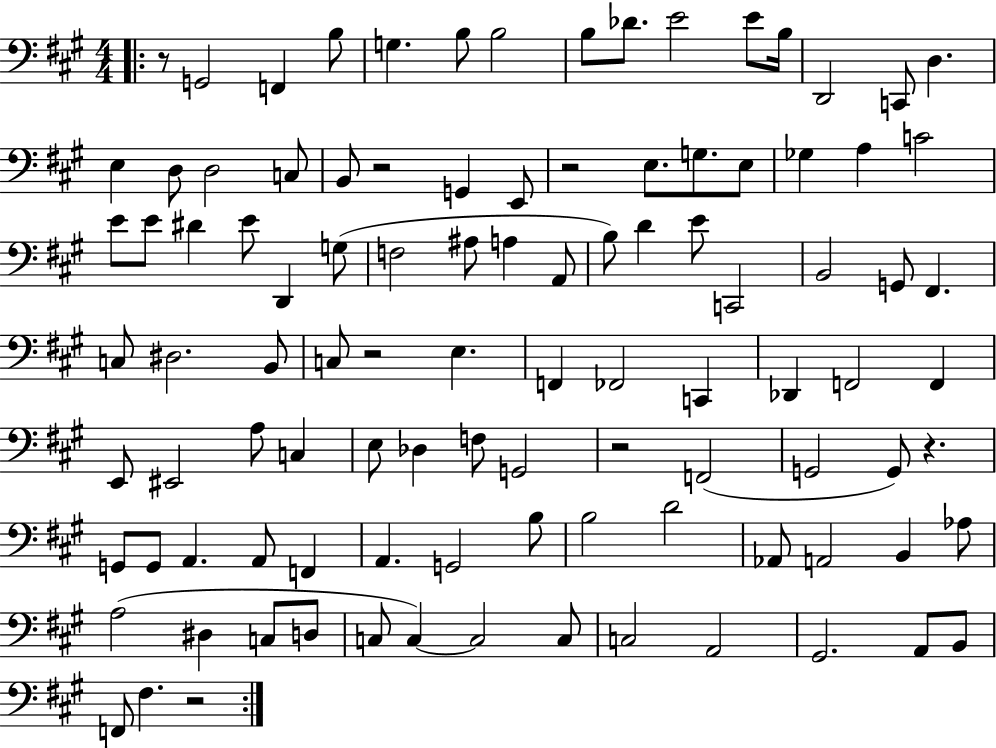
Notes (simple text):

R/e G2/h F2/q B3/e G3/q. B3/e B3/h B3/e Db4/e. E4/h E4/e B3/s D2/h C2/e D3/q. E3/q D3/e D3/h C3/e B2/e R/h G2/q E2/e R/h E3/e. G3/e. E3/e Gb3/q A3/q C4/h E4/e E4/e D#4/q E4/e D2/q G3/e F3/h A#3/e A3/q A2/e B3/e D4/q E4/e C2/h B2/h G2/e F#2/q. C3/e D#3/h. B2/e C3/e R/h E3/q. F2/q Fb2/h C2/q Db2/q F2/h F2/q E2/e E#2/h A3/e C3/q E3/e Db3/q F3/e G2/h R/h F2/h G2/h G2/e R/q. G2/e G2/e A2/q. A2/e F2/q A2/q. G2/h B3/e B3/h D4/h Ab2/e A2/h B2/q Ab3/e A3/h D#3/q C3/e D3/e C3/e C3/q C3/h C3/e C3/h A2/h G#2/h. A2/e B2/e F2/e F#3/q. R/h